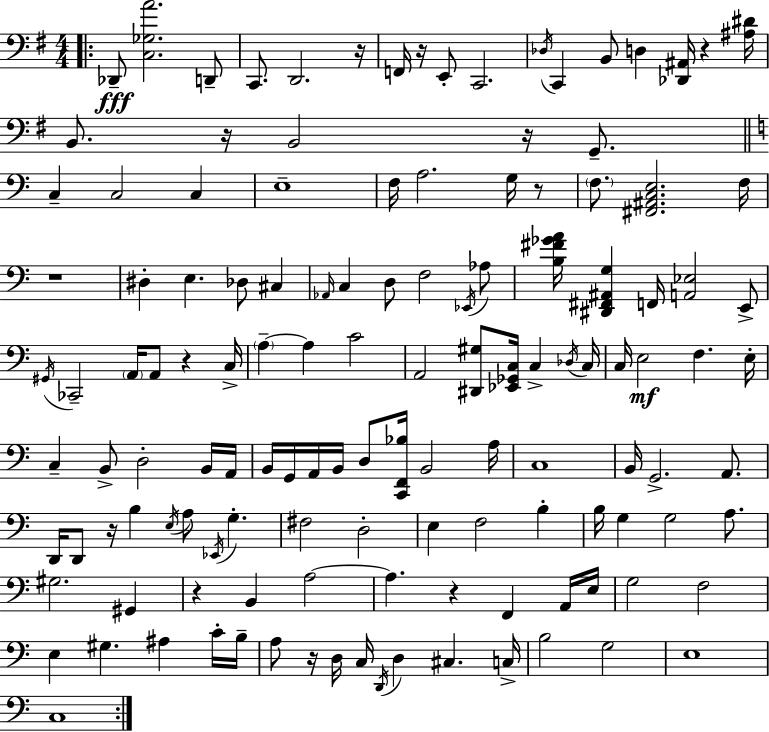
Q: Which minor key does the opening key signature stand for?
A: E minor